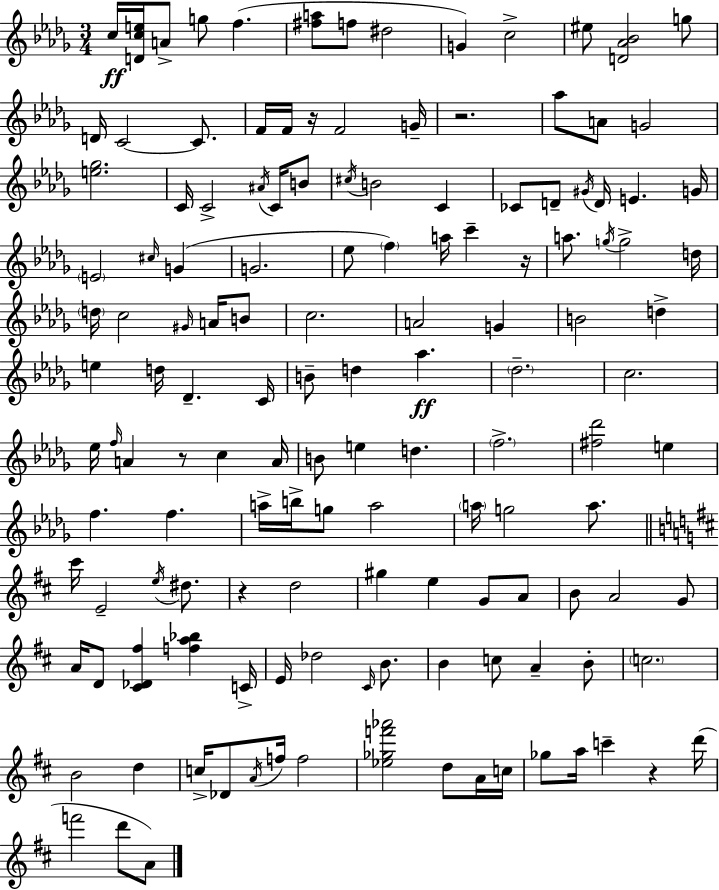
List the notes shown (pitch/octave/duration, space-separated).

C5/s [D4,C5,E5]/s A4/e G5/e F5/q. [F#5,A5]/e F5/e D#5/h G4/q C5/h E#5/e [D4,Ab4,Bb4]/h G5/e D4/s C4/h C4/e. F4/s F4/s R/s F4/h G4/s R/h. Ab5/e A4/e G4/h [E5,Gb5]/h. C4/s C4/h {A#4/s} C4/s B4/e {C#5/s} B4/h C4/q Cb4/e D4/e {G#4/s} D4/s E4/q. G4/s E4/h {C#5/s} G4/q G4/h. Eb5/e F5/q A5/s C6/q R/s A5/e. {G5/s} G5/h D5/s D5/s C5/h {G#4/s} A4/s B4/e C5/h. A4/h G4/q B4/h D5/q E5/q D5/s Db4/q. C4/s B4/e D5/q Ab5/q. Db5/h. C5/h. Eb5/s {F5/s} A4/q R/e C5/q A4/s B4/e E5/q D5/q. F5/h. [F#5,Db6]/h E5/q F5/q. F5/q. A5/s B5/s G5/e A5/h A5/s G5/h A5/e. C#6/s E4/h {E5/s} D#5/e. R/q D5/h G#5/q E5/q G4/e A4/e B4/e A4/h G4/e A4/s D4/e [C#4,Db4,F#5]/q [F5,A5,Bb5]/q C4/s E4/s Db5/h {C#4/s} B4/e. B4/q C5/e A4/q B4/e C5/h. B4/h D5/q C5/s Db4/e {A4/s} F5/s F5/h [Eb5,Gb5,F6,Ab6]/h D5/e A4/s C5/s Gb5/e A5/s C6/q R/q D6/s F6/h D6/e A4/e